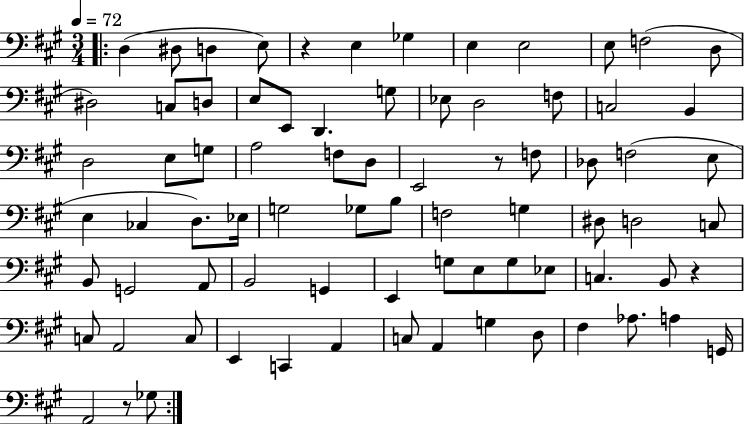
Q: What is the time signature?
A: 3/4